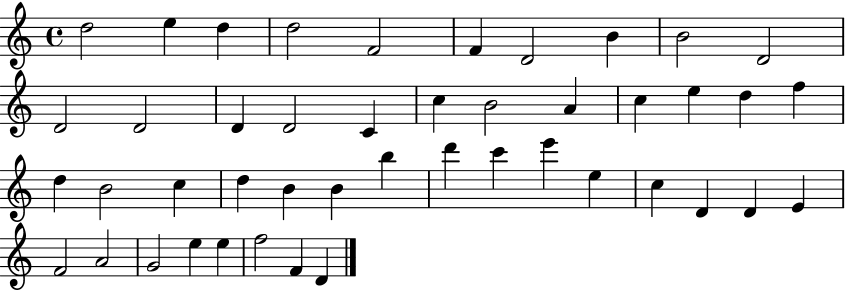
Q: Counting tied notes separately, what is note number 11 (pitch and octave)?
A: D4